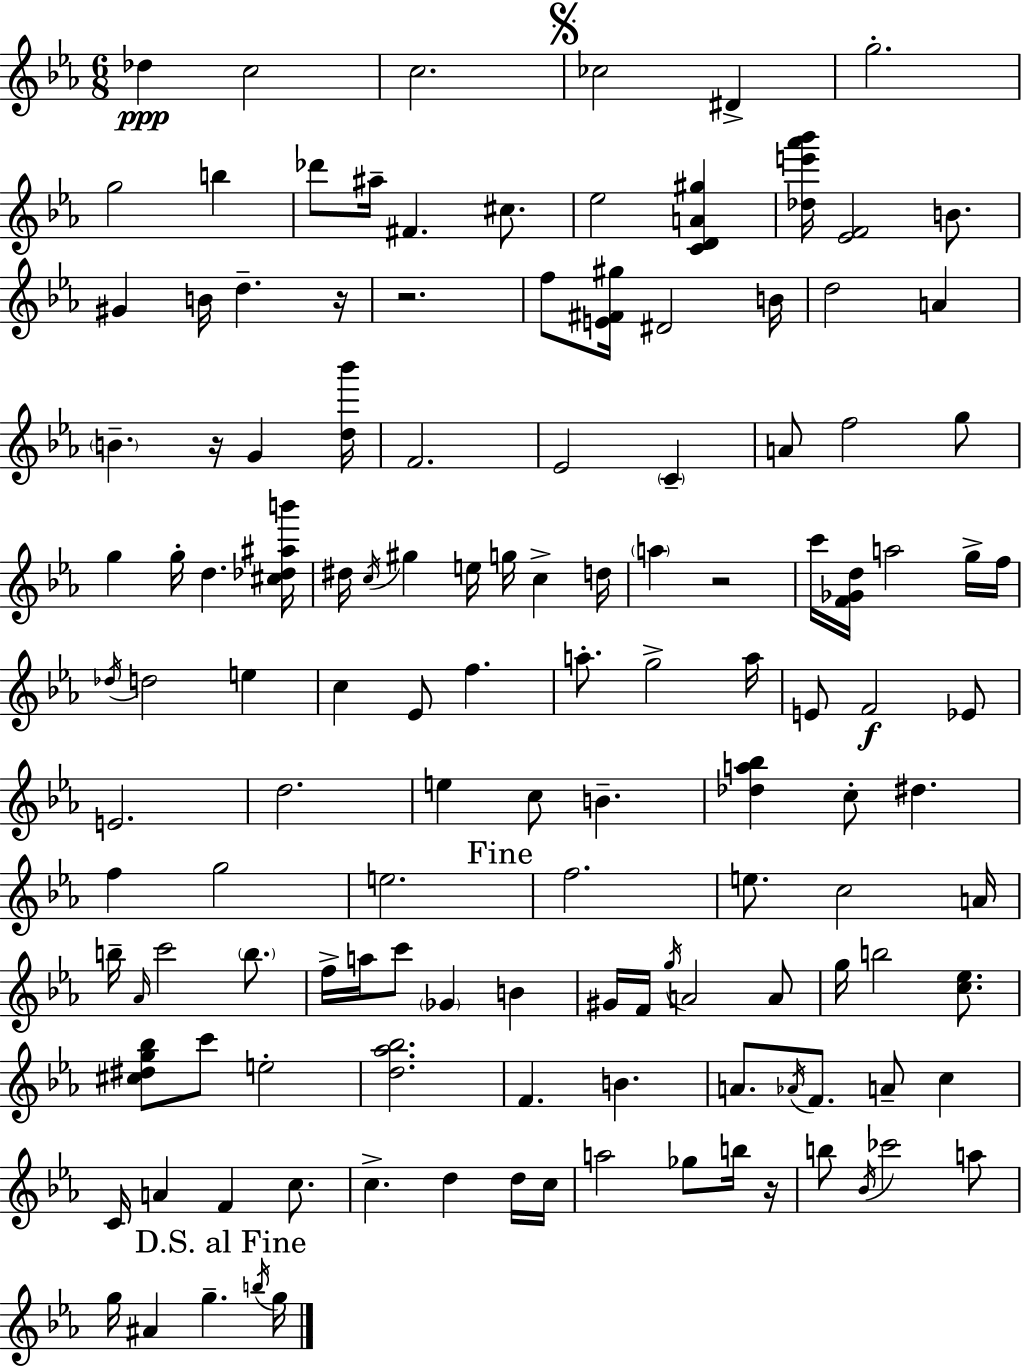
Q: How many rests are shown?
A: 5